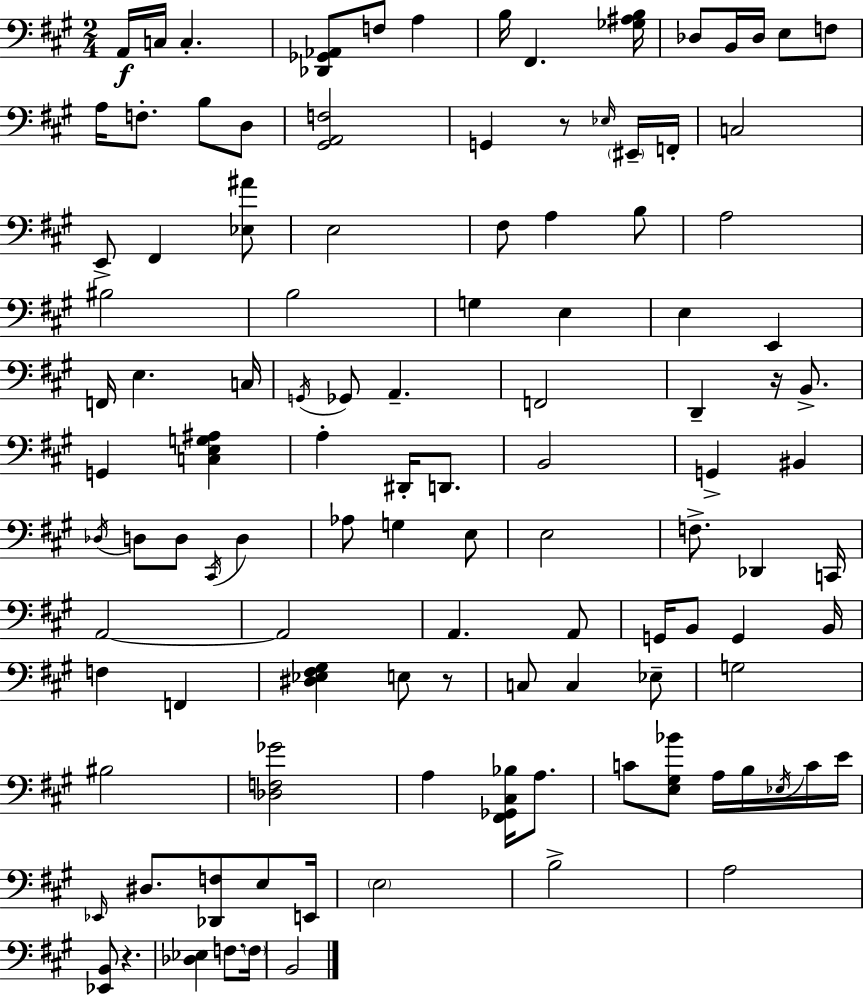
A2/s C3/s C3/q. [Db2,Gb2,Ab2]/e F3/e A3/q B3/s F#2/q. [Gb3,A#3,B3]/s Db3/e B2/s Db3/s E3/e F3/e A3/s F3/e. B3/e D3/e [G#2,A2,F3]/h G2/q R/e {Eb3/s} E#2/s F2/s C3/h E2/e F#2/q [Eb3,A#4]/e E3/h F#3/e A3/q B3/e A3/h B#3/h B3/h G3/q E3/q E3/q E2/q F2/s E3/q. C3/s {G2/s} Gb2/e A2/q. F2/h D2/q R/s B2/e. G2/q [C3,E3,G3,A#3]/q A3/q D#2/s D2/e. B2/h G2/q B#2/q {Db3/s} D3/e D3/e {C#2/s} D3/q Ab3/e G3/q E3/e E3/h F3/e. Db2/q C2/s A2/h A2/h A2/q. A2/e G2/s B2/e G2/q B2/s F3/q F2/q [D#3,Eb3,F#3,G#3]/q E3/e R/e C3/e C3/q Eb3/e G3/h B#3/h [Db3,F3,Gb4]/h A3/q [F#2,Gb2,C#3,Bb3]/s A3/e. C4/e [E3,G#3,Bb4]/e A3/s B3/s {Eb3/s} C4/s E4/s {Eb2/s} D#3/e. [Db2,F3]/e E3/e E2/s E3/h B3/h A3/h [Eb2,B2]/e R/q. [Db3,Eb3]/q F3/e. F3/s B2/h